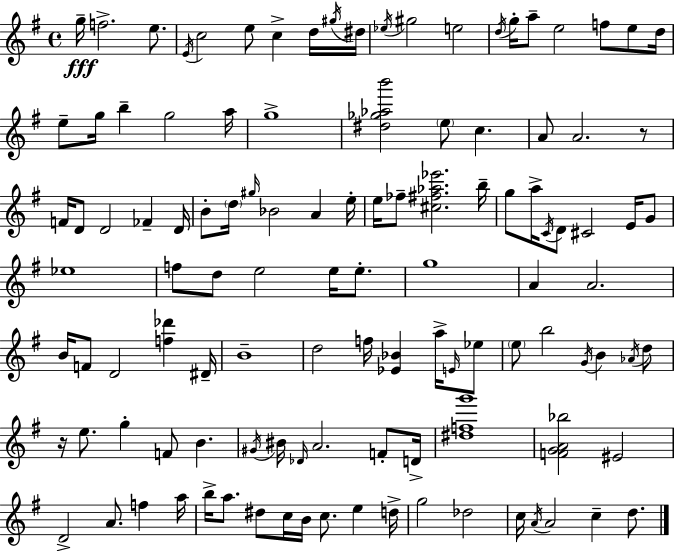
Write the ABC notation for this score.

X:1
T:
M:C
L:1/8
K:Em
!fff!!tenuto!g/2 !accent!=f6 e3/2 | {/E/2} c4 e !accent!c2 d/2 {/^g/2} ^d/2 | {/_e/2} ^g4 =e4 | {/d/2} .g/2 !tenuto!a e4 =f e d/2 |
!tenuto!e g/2 !tenuto!b2 g4 a/2 | !accent!g8 | [^d_g_ab']4 e c3 | A A6 z |
=F/2 D D4 !tenuto!_F2 D/2 | .B d/2 {^g/2} _B4 A2 .e/2 | e/2 !tenuto!_f [^c^f_a_e']6 !tenuto!b/2 | g !accent!a/2 {/C/2} D ^C4 E/2 G |
_e8 | =f d e4 e/2 .e3/2 | g8 | A2 A6 |
B/2 =F D4 [=f_d']2 !tenuto!^D/2 | !tenuto!B8 | d4 =f/2 [_E_B]2 !accent!a/2 {=E/2} _e | e b4 {/G/2} B2 {/_A/2} d |
z/2 e3/2 .g2 =F B3 | {/^G/2} ^B/2 {_D/2} A6 .=F !accent!=D/2 | [^d=fg']8 | [=FGA_b]4 ^E4 |
!accent!D4 A3/2 =f2 a/2 | !accent!b/2 a3/2 ^d c/2 B/2 c3/2 e2 !accent!=d/2 | g4 _d4 | c/2 {/A/2} A4 !tenuto!c2 d3/2 |]